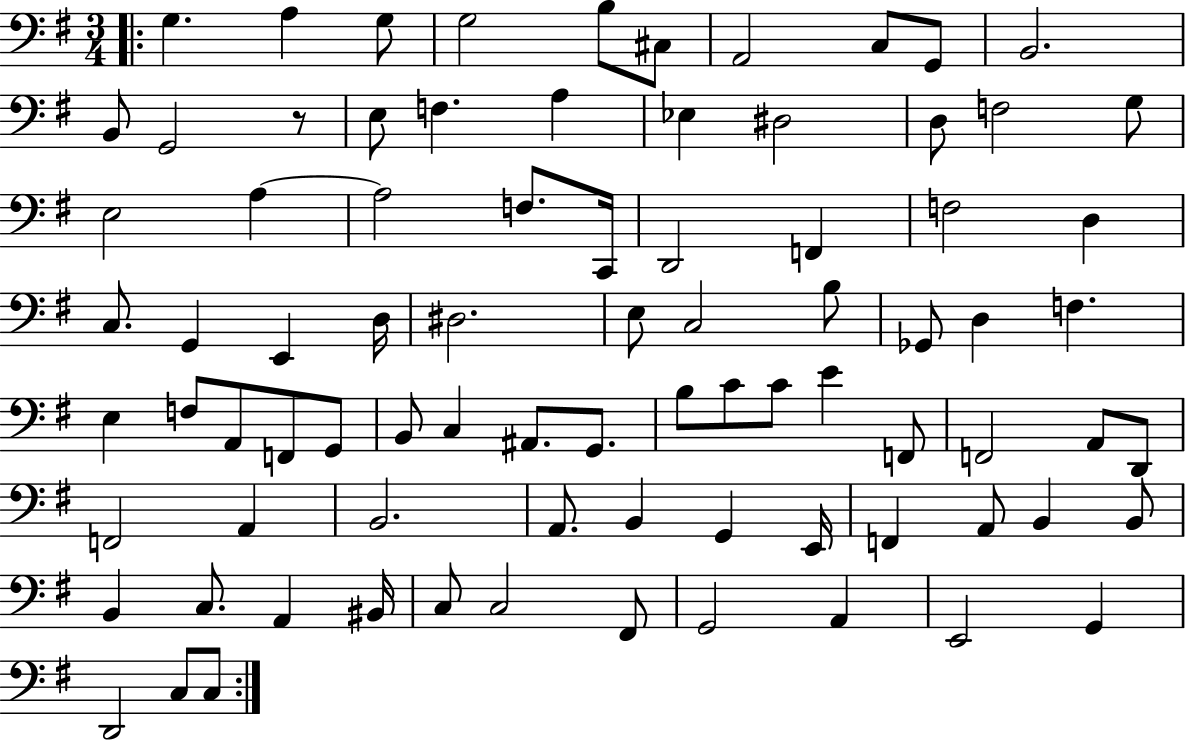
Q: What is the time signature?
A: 3/4